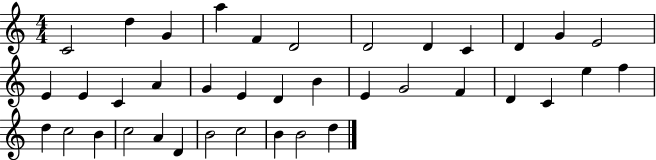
X:1
T:
M:4/4
L:1/8
K:C
C4 d2 G2 | a2 F2 D4 | D4 D2 C2 | D2 G2 E4 |
E2 E2 C2 A2 | G2 E2 D2 B2 | E2 G4 F2 | D2 C2 e2 f2 |
d2 c4 B2 | c4 A2 D2 | B4 c4 | B2 B4 d2 |]